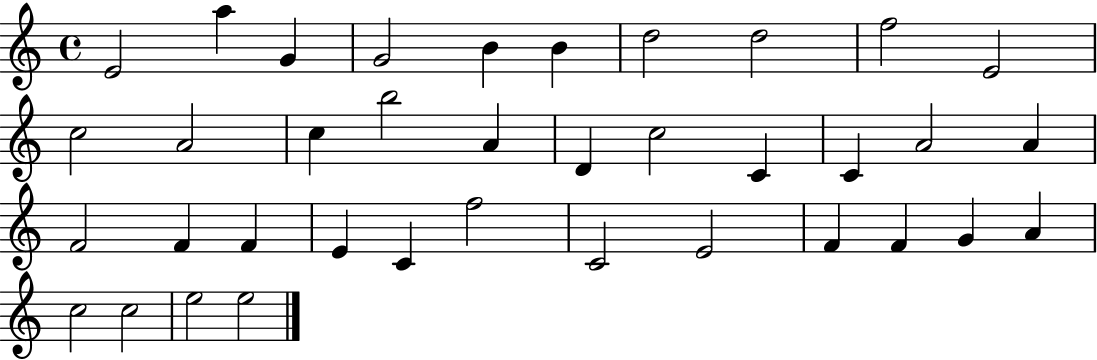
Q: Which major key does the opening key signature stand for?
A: C major